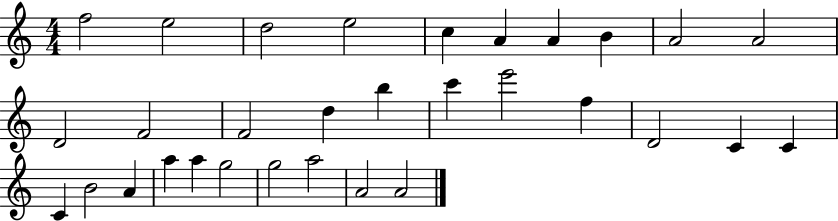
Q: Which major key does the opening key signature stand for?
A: C major